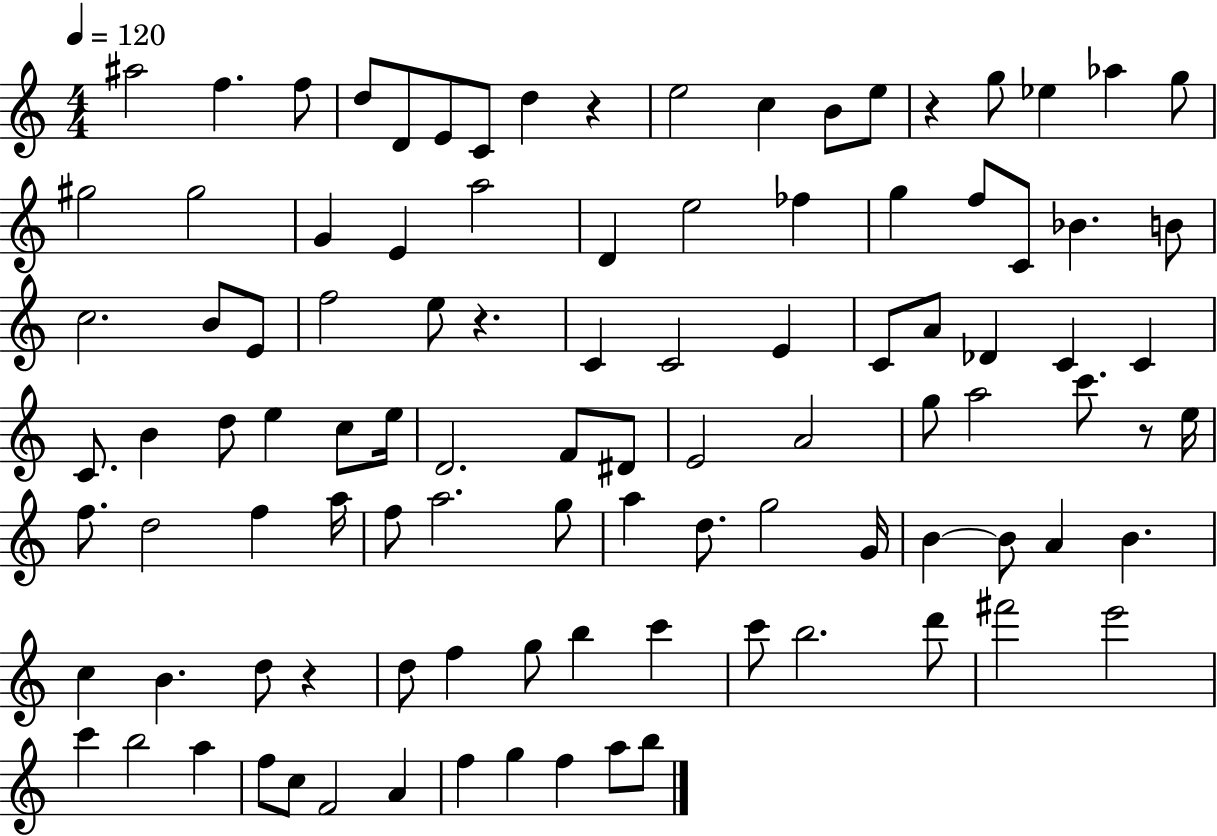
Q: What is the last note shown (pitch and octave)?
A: B5